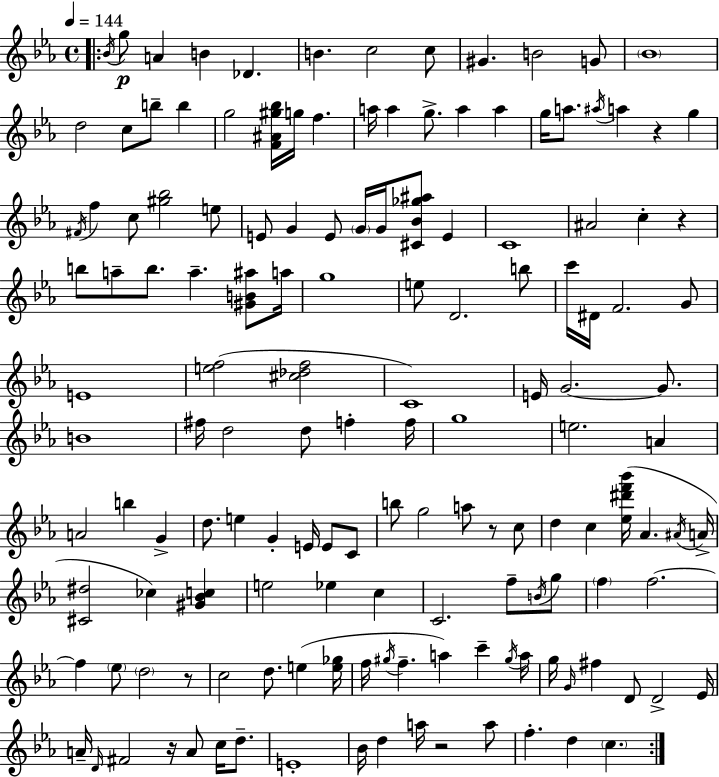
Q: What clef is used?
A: treble